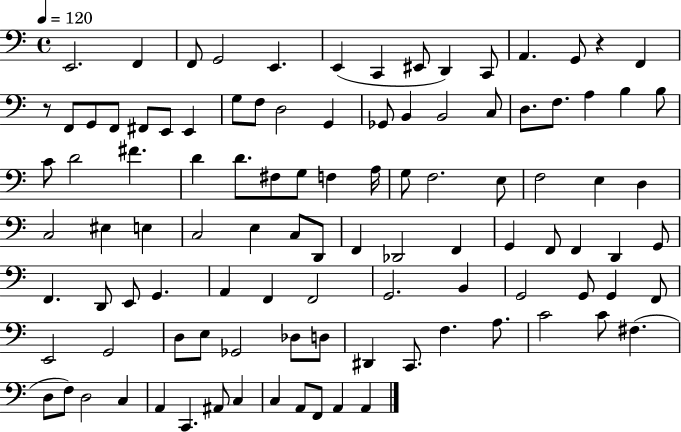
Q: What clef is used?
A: bass